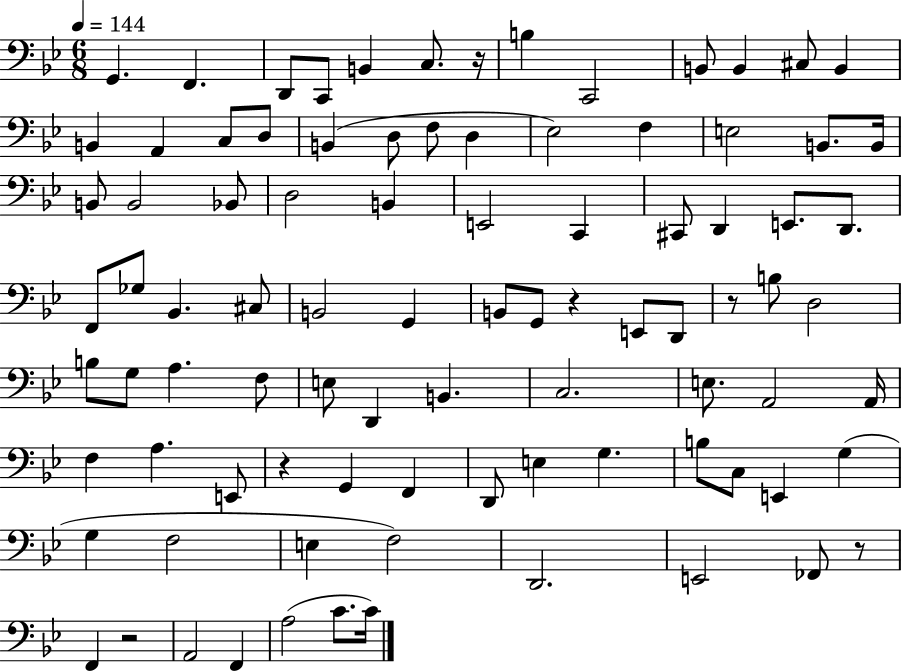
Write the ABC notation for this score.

X:1
T:
M:6/8
L:1/8
Q:1/4=144
K:Bb clef=bass
G,,3 F,,3 | D,, C,, =B,,2 C,3/2 z/2 | =B,2 C,,4 | =B,, =B,,2 ^C, =B,,2 |
=B,,2 A,,2 C, D, | (=B,,2 D, F, D,2 | E,4) F,2 | =E,4 =B,,3/2 =B,,/2 |
=B,, =B,,4 _B,, | D,4 =B,,2 | =E,,4 C,,2 | ^C,, D,,2 =E,,3/2 D,,3/2 |
F,, _G, B,,3 ^C, | =B,,4 G,,2 | =B,, G,, z2 =E,, D,, | z =B, D,4 |
=B, G, A,3 F, | =E, D,,2 =B,,3 | C,6 | =E,3/2 A,,4 A,,/2 |
F,2 A,3 =E,, | z2 G,,2 F,,2 | D,, =E,2 G,3 | =B, C, =E,,2 (G,2 |
G,2 F,4 | =E,2 F,4) | D,,6 | =E,,4 _F,, z |
F,,2 z4 | A,,4 F,,2 | (A,4 C3/2 C/2) |]